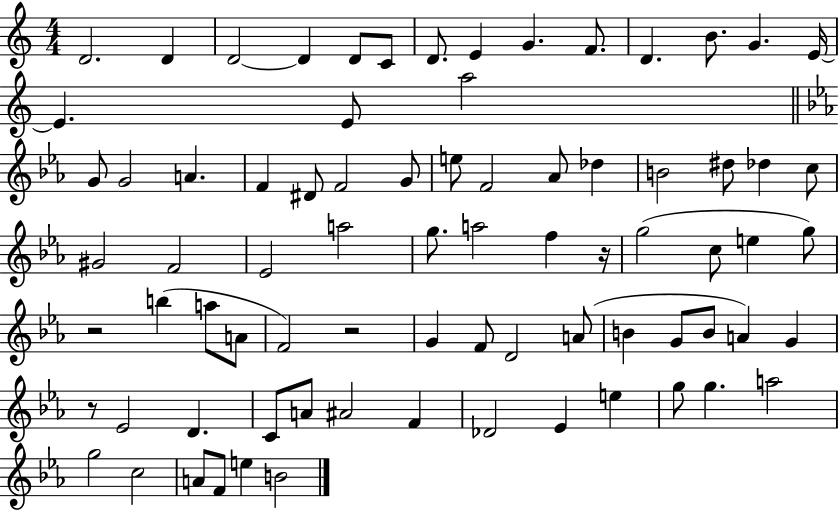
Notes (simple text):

D4/h. D4/q D4/h D4/q D4/e C4/e D4/e. E4/q G4/q. F4/e. D4/q. B4/e. G4/q. E4/s E4/q. E4/e A5/h G4/e G4/h A4/q. F4/q D#4/e F4/h G4/e E5/e F4/h Ab4/e Db5/q B4/h D#5/e Db5/q C5/e G#4/h F4/h Eb4/h A5/h G5/e. A5/h F5/q R/s G5/h C5/e E5/q G5/e R/h B5/q A5/e A4/e F4/h R/h G4/q F4/e D4/h A4/e B4/q G4/e B4/e A4/q G4/q R/e Eb4/h D4/q. C4/e A4/e A#4/h F4/q Db4/h Eb4/q E5/q G5/e G5/q. A5/h G5/h C5/h A4/e F4/e E5/q B4/h